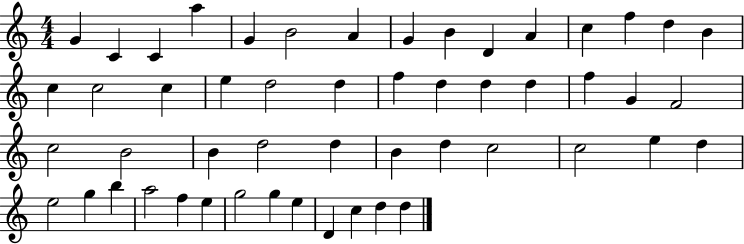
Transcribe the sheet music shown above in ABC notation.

X:1
T:
M:4/4
L:1/8
K:C
G2 C2 C2 a2 | G2 B4 A2 | G2 B2 D2 A2 | c2 f2 d2 B2 |
c2 c4 c2 | e2 d4 d2 | f2 d2 d2 d2 | f2 G2 F4 |
c4 B4 | B2 d4 d2 | B2 d2 c4 | c4 e2 d2 |
e4 g2 b2 | a4 f2 e2 | g4 g2 e2 | D2 c2 d2 d2 |]